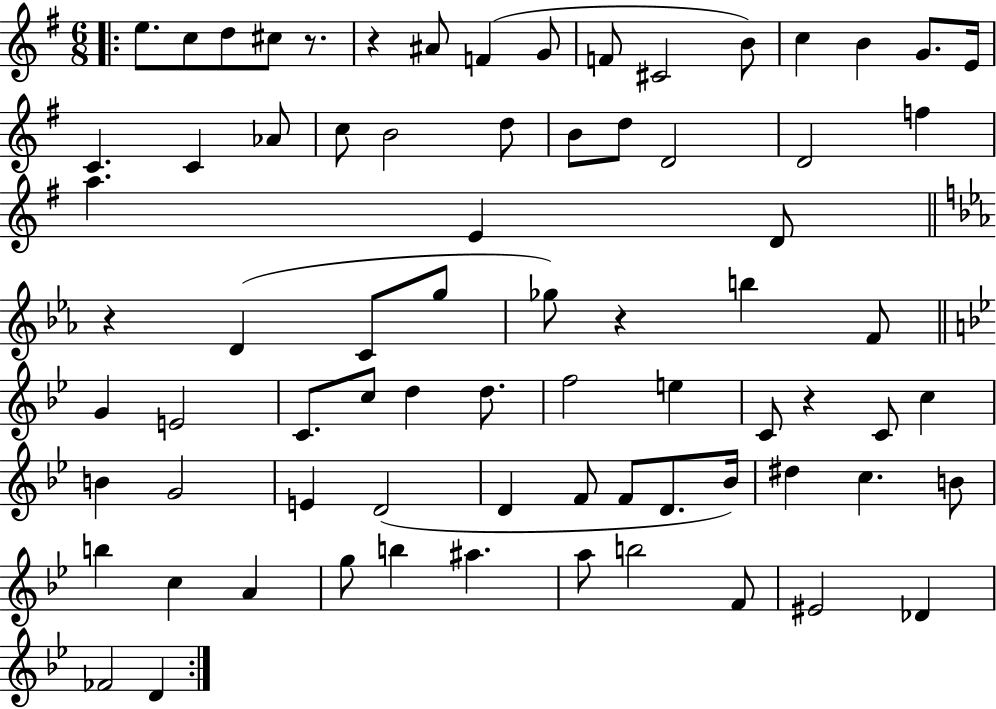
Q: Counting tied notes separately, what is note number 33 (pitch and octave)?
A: B5